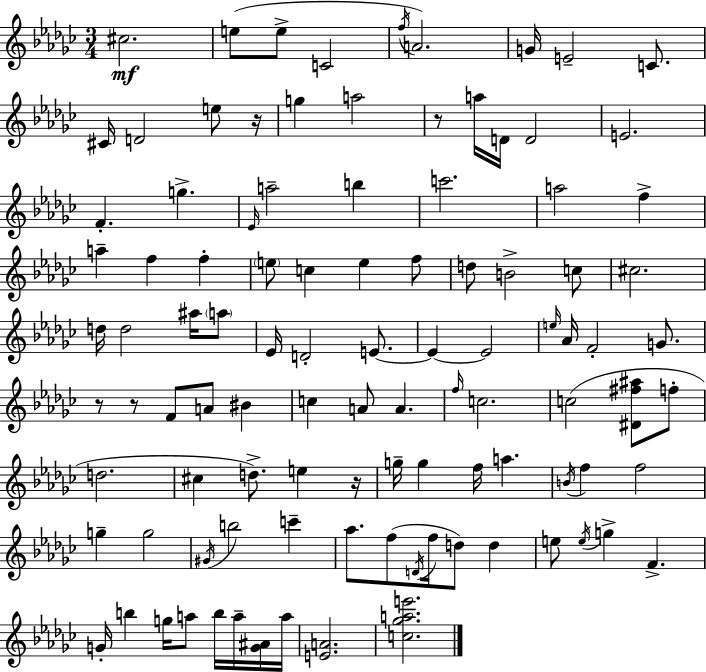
C#5/h. E5/e E5/e C4/h {F5/s} A4/h. G4/s E4/h C4/e. C#4/s D4/h E5/e R/s G5/q A5/h R/e A5/s D4/s D4/h E4/h. F4/q. G5/q. {Eb4/s} A5/h B5/q C6/h. A5/h F5/q A5/q F5/q F5/q E5/e C5/q E5/q F5/e D5/e B4/h C5/e C#5/h. D5/s D5/h A#5/s A5/e Eb4/s D4/h E4/e. E4/q E4/h {E5/s} Ab4/s F4/h G4/e. R/e R/e F4/e A4/e B#4/q C5/q A4/e A4/q. {F5/s} C5/h. C5/h [D#4,F#5,A#5]/e F5/e D5/h. C#5/q D5/e. E5/q R/s G5/s G5/q F5/s A5/q. {B4/s} F5/q F5/h G5/q G5/h {G#4/s} B5/h C6/q Ab5/e. F5/e {D4/s} F5/s D5/e D5/q E5/e {E5/s} G5/q F4/q. G4/s B5/q G5/s A5/e B5/s A5/s [G4,A#4]/s A5/s [E4,A4]/h. [C5,Gb5,A5,E6]/h.